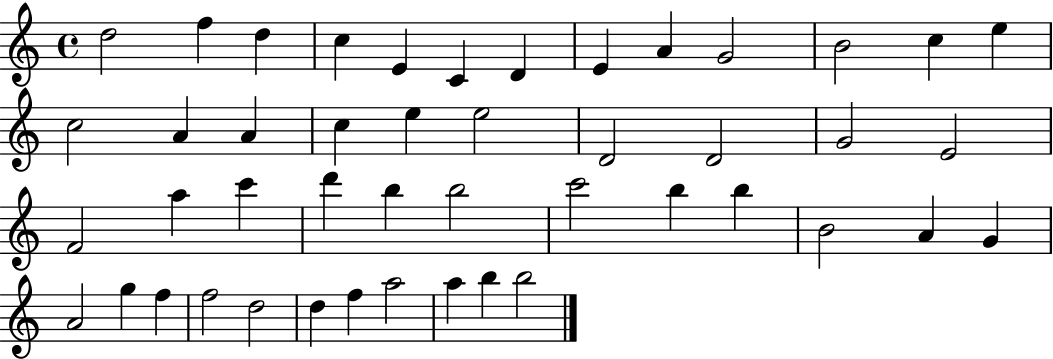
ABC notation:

X:1
T:
M:C
L:1/8
K:C
d4 f2 d2 | c2 E2 C2 D2 | E2 A2 G4 | B4 c2 e2 |
c4 A2 A2 | c2 e2 e4 | D4 D4 | G4 E4 |
F4 a2 c'2 | d'2 b2 b4 | c'4 b2 b2 | B4 A2 G2 |
A4 g2 f2 | f4 d4 | d2 f2 a4 | a2 b2 b4 |]